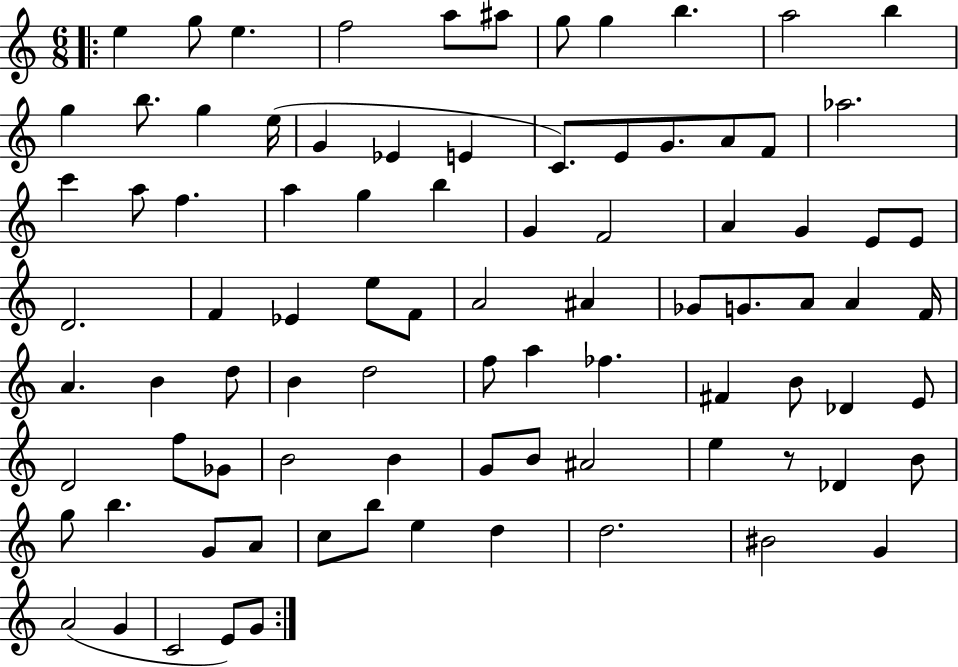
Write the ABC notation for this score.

X:1
T:
M:6/8
L:1/8
K:C
|: e2 g e3 | f4 a ^a | g g2 b3 | a4 b2 |
g2 b3/2 g2 (e/2 | G2 _E2 =E2 | C3/2) E G3/2 A F | _a6 |
c'2 a f3 | a2 g2 b2 | G2 F4 | A2 G2 E E |
D6 | F2 _E2 =e F | A4 ^A2 | _G =G3/2 A A2 F/2 |
A3 B2 d | B2 d4 | f a2 _f3 | ^F2 B _D2 E |
D4 f _G | B4 B2 | G B ^A4 | e2 z _D2 B |
g b3 G A | c b e2 d2 | d6 | ^B4 G2 |
(A4 G2 | C4 E) G :|